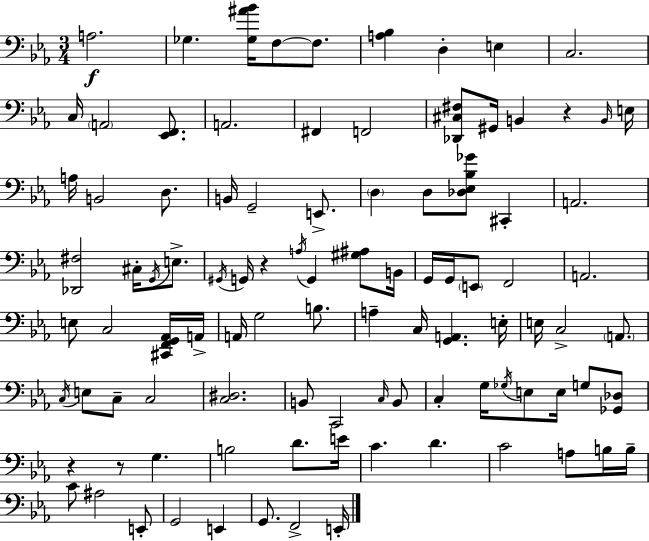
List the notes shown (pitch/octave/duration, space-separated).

A3/h. Gb3/q. [Gb3,A#4,Bb4]/s F3/e F3/e. [A3,Bb3]/q D3/q E3/q C3/h. C3/s A2/h [Eb2,F2]/e. A2/h. F#2/q F2/h [Db2,C#3,F#3]/e G#2/s B2/q R/q {B2/s} E3/s A3/s B2/h D3/e. B2/s G2/h E2/e. D3/q D3/e [Db3,Eb3,Bb3,Gb4]/e C#2/q A2/h. [Db2,F#3]/h C#3/s {G2/s} E3/e. {G#2/s} G2/s R/q {A3/s} G2/q [G#3,A#3]/e B2/s G2/s G2/s E2/e F2/h A2/h. E3/e C3/h [C#2,F2,G2,Ab2]/s A2/s A2/s G3/h B3/e. A3/q C3/s [G2,A2]/q. E3/s E3/s C3/h A2/e. {C3/s} E3/e C3/e C3/h [C3,D#3]/h. B2/e C2/h {C3/s} B2/e C3/q G3/s {Gb3/s} E3/e E3/s G3/e [Gb2,Db3]/e R/q R/e G3/q. B3/h D4/e. E4/s C4/q. D4/q. C4/h A3/e B3/s B3/s C4/e A#3/h E2/e G2/h E2/q G2/e. F2/h E2/s